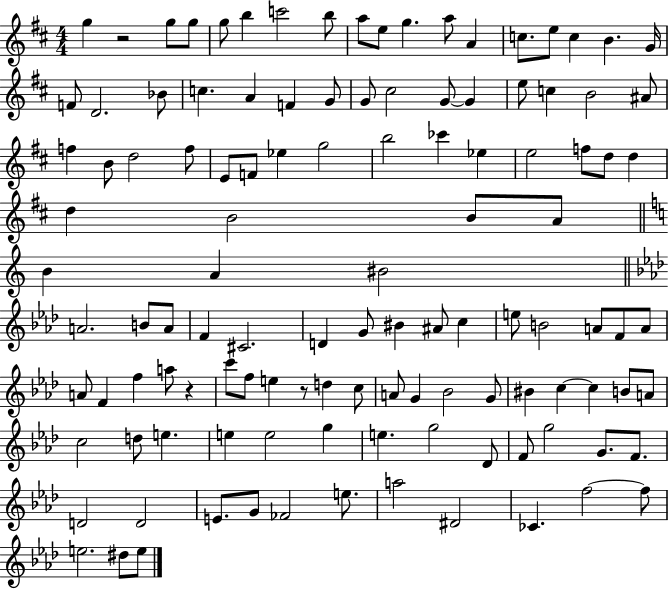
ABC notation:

X:1
T:
M:4/4
L:1/8
K:D
g2 z4 g g | g b2 =c'4 b | a e g3 a A2 | =c3/2 e =c2 B3 G/2 |
=F D6 _B | =c3 A2 =F2 G | G c4 G- G2 | e =c2 B4 ^A |
=f2 B d4 =f | E =F _e2 g4 | b4 _c'2 _e2 | e4 =f d d2 |
d2 B4 B A ||
K:Am
B2 A2 ^B4 ||
K:Ab
=A6 =B =A | F2 ^C6 | =D2 G ^B2 ^A c2 | =e =B4 =A F =A |
=A F2 f2 =a z2 | c' f =e2 z =d2 c | =A G2 B4 G | ^B2 c2- c2 =B =A |
c4 =d =e3 | =e2 =e4 g2 | =e3 g4 D | F g4 G3/2 F3/2 |
=D4 =D4 | =E3/2 G _F4 =e3/2 | =a4 ^D4 | _C3 f4- f |
=e6 ^d =e |]